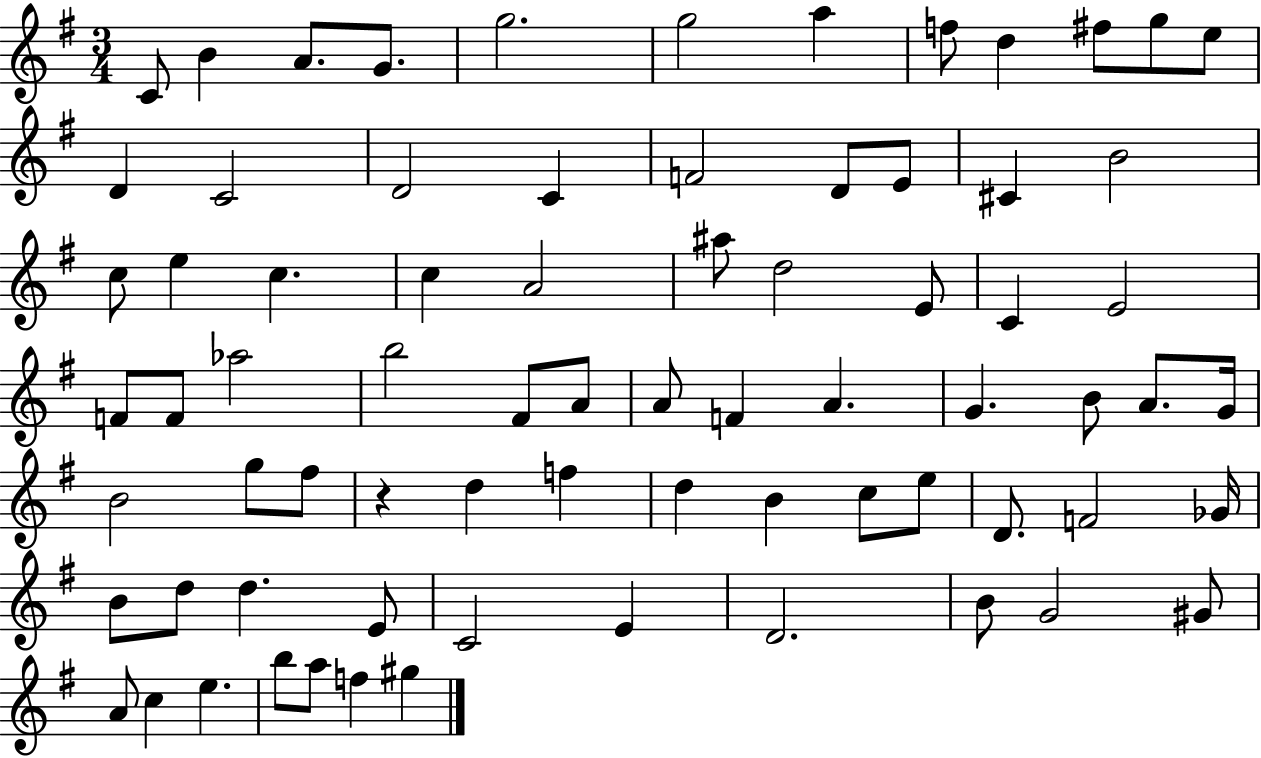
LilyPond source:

{
  \clef treble
  \numericTimeSignature
  \time 3/4
  \key g \major
  c'8 b'4 a'8. g'8. | g''2. | g''2 a''4 | f''8 d''4 fis''8 g''8 e''8 | \break d'4 c'2 | d'2 c'4 | f'2 d'8 e'8 | cis'4 b'2 | \break c''8 e''4 c''4. | c''4 a'2 | ais''8 d''2 e'8 | c'4 e'2 | \break f'8 f'8 aes''2 | b''2 fis'8 a'8 | a'8 f'4 a'4. | g'4. b'8 a'8. g'16 | \break b'2 g''8 fis''8 | r4 d''4 f''4 | d''4 b'4 c''8 e''8 | d'8. f'2 ges'16 | \break b'8 d''8 d''4. e'8 | c'2 e'4 | d'2. | b'8 g'2 gis'8 | \break a'8 c''4 e''4. | b''8 a''8 f''4 gis''4 | \bar "|."
}